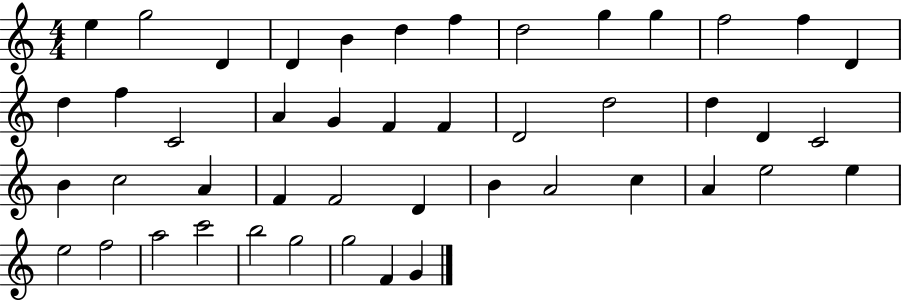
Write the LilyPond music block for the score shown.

{
  \clef treble
  \numericTimeSignature
  \time 4/4
  \key c \major
  e''4 g''2 d'4 | d'4 b'4 d''4 f''4 | d''2 g''4 g''4 | f''2 f''4 d'4 | \break d''4 f''4 c'2 | a'4 g'4 f'4 f'4 | d'2 d''2 | d''4 d'4 c'2 | \break b'4 c''2 a'4 | f'4 f'2 d'4 | b'4 a'2 c''4 | a'4 e''2 e''4 | \break e''2 f''2 | a''2 c'''2 | b''2 g''2 | g''2 f'4 g'4 | \break \bar "|."
}